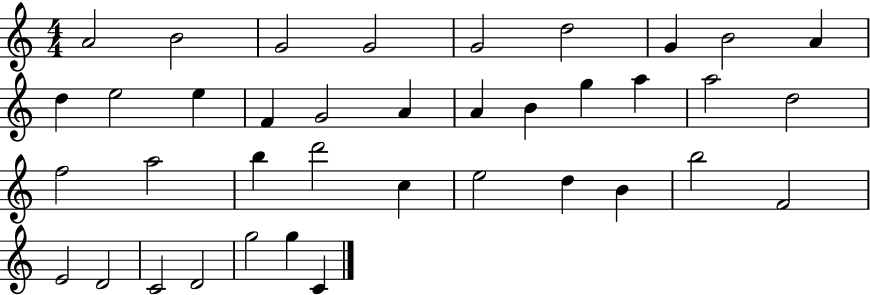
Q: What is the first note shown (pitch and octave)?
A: A4